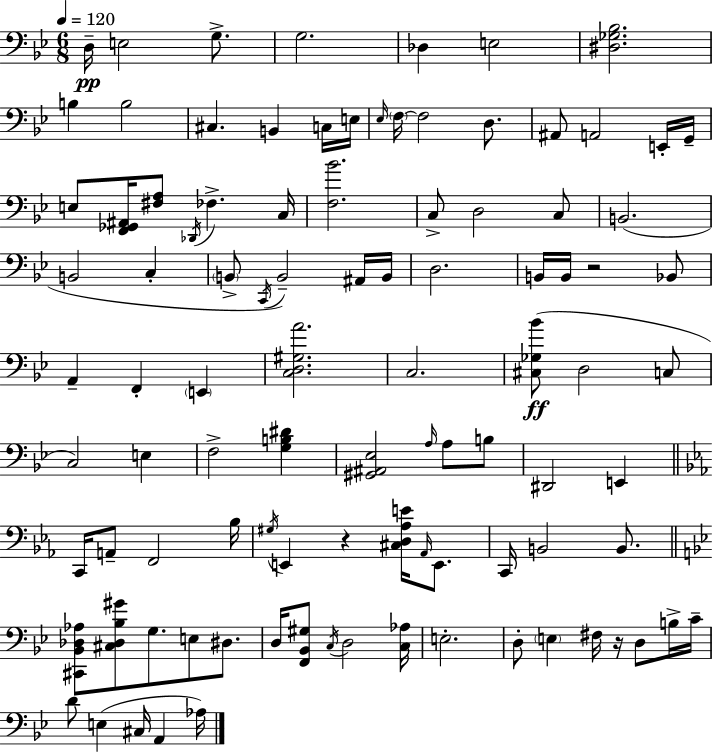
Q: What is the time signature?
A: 6/8